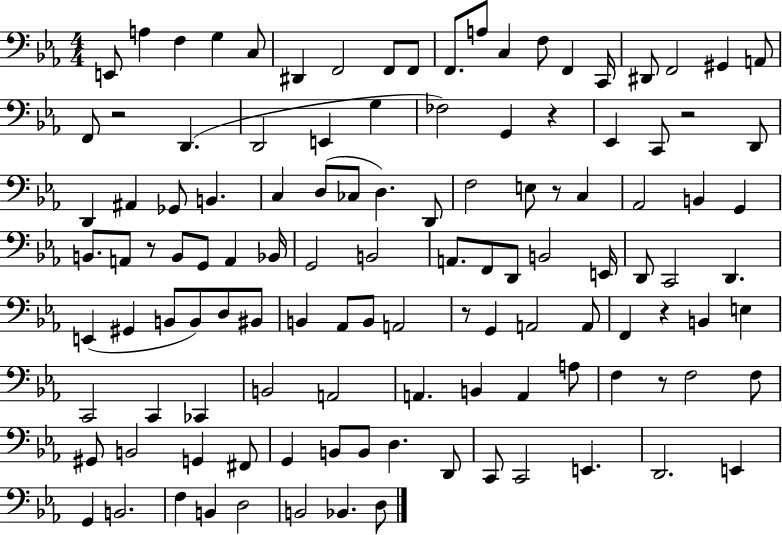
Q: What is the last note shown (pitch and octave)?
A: D3